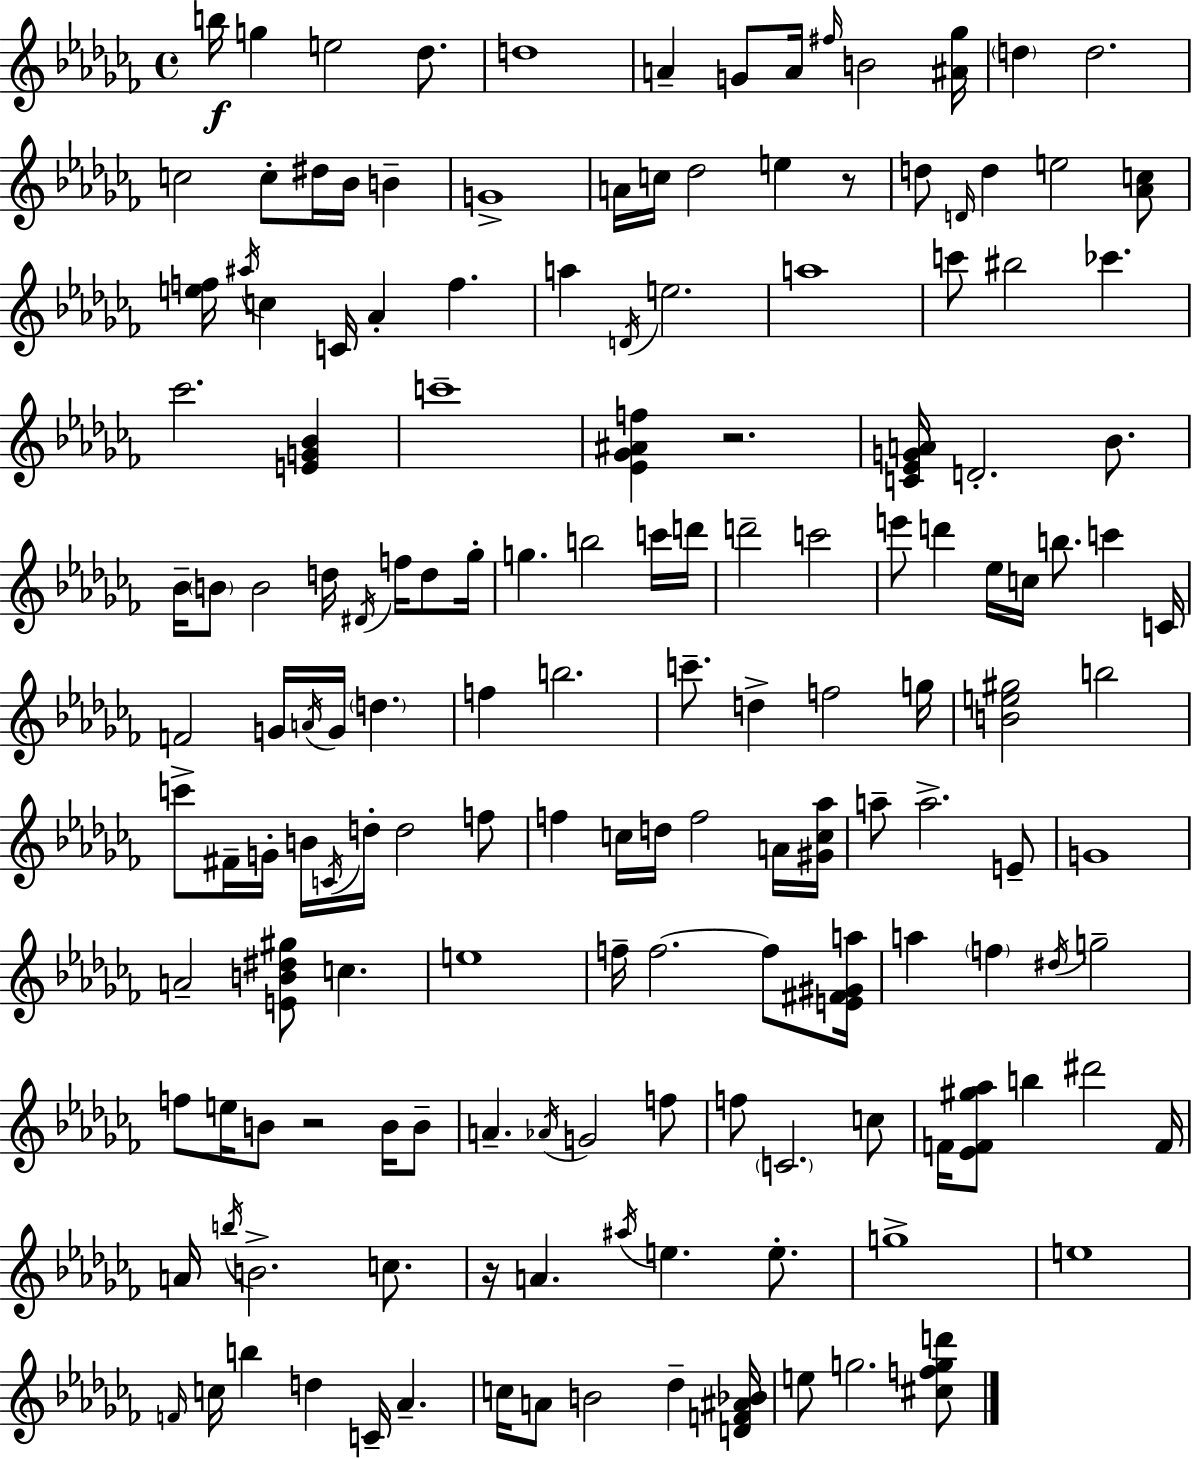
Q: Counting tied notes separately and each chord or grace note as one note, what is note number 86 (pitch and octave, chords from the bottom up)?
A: B4